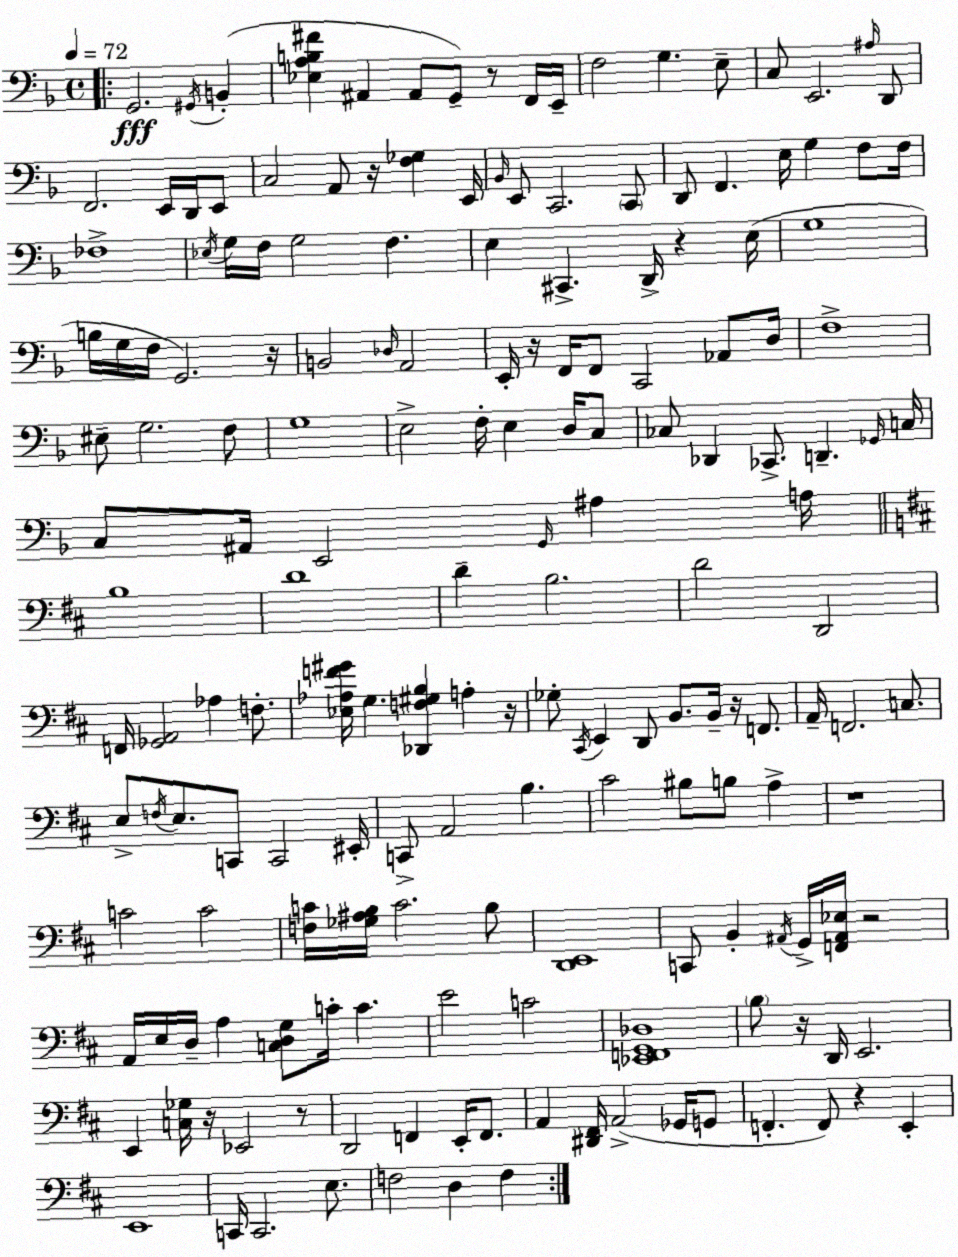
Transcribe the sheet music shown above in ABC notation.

X:1
T:
M:C
L:1/8
Q:1/4=72
K:Dm clef=bass
|: !fff!G,,6 {/^G,,/2} (.=B,,2 | [_E,A,=B,^F]2 ^A,,2 ^A,, !tenuto!G,,) z =F,,/2 !tenuto!=E,,/2 | F,4 G,3 !tenuto!E, | C, E,,6 {^A,/2} D,, |
F,,6 E,,/2 D,,/2 E,, | C,4 A,, z/2 [F,_G,]2 E,,/2 | {B,,/2} E,, C,,6 C,, | D,, F,,3 E,/2 G,2 F, F,/2 |
!accent!_F,8 | {/_E,/2} G,/2 F,/2 G,4 F,3 | E,2 !accent!^C,,3 !accent!D,,/2 z2 (E,/2 | G,8 |
=B,/2 G,/2 F,/2 G,,6) z/2 | =B,,4 {_D,/2} A,,4 | .E,,/2 z/2 F,,/2 F,, C,,4 _A,, D,/2 | !accent!F,8 |
!tenuto!^E, G,6 F, | G,8 | !accent!E,4 .F,/2 E,2 D,/2 C, | _C, _D,,2 !accent!_C,,3/2 !tenuto!=D,,3 {_G,,/2} =C,/2 |
C, ^A,,/2 E,,4 {G,,/2} ^A,2 =A,/2 ||
K:D clef=bass
B,8 | D8 | !tenuto!D2 B,6 | D4 D,,4 |
=F,,/2 [_G,,A,,]4 _A,2 .=F,3/2 | [_E,_A,=F^G]/2 =G,3 [_D,,=F,^G,B,]2 .=A,2 z/2 | ._G, {/C,,/2} E,,2 D,, B,,3/2 !tenuto!B,,/2 z/2 =F,,3/2 | !tenuto!A,,/2 =F,,6 =C,3/2 |
!accent!E, {/=F,/2} E,3/2 =C,, =C,,4 .^E,,/2 | !accent!=C,, A,,4 B,3 | C4 ^B, =B, !accent!A,2 | z8 |
=C4 =C4 | [=F,=C]/2 [_G,^A,B,]/2 =C6 B, | [D,,E,,]8 | =C,, .B,,2 {/^A,,/2} !accent!G,,/2 [=F,,^A,,_E,]/2 z4 |
A,,/2 E,/2 !tenuto!D,/2 A,2 [=C,D,G,] .=C/2 =C3 | E4 =C4 | [_E,,=F,,G,,_D,]8 | B, z/2 D,,/2 E,,6 |
E,,2 [=C,_G,]/2 z/2 _E,,4 z | D,,4 =F,,2 .E,,/2 =F,,3/2 | A,,2 [^D,,F,,]/2 (!accent!A,,4 _G,,/2 =G,, | .=F,,3 =F,,) z2 .E,,2 |
E,,8 | =C,,/2 =C,,6 E,3/2 | =F,4 D,2 =F,2 :|